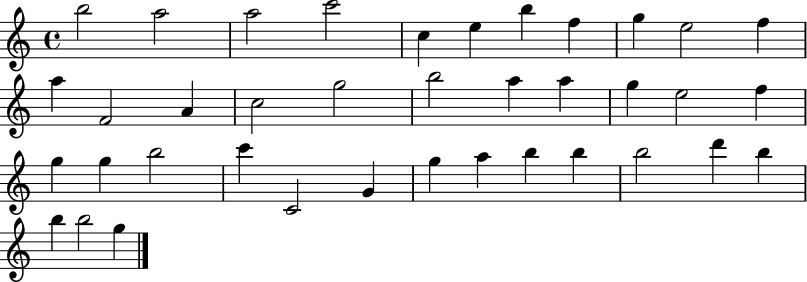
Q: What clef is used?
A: treble